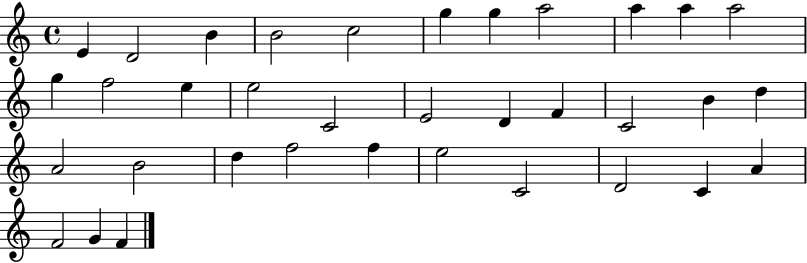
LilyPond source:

{
  \clef treble
  \time 4/4
  \defaultTimeSignature
  \key c \major
  e'4 d'2 b'4 | b'2 c''2 | g''4 g''4 a''2 | a''4 a''4 a''2 | \break g''4 f''2 e''4 | e''2 c'2 | e'2 d'4 f'4 | c'2 b'4 d''4 | \break a'2 b'2 | d''4 f''2 f''4 | e''2 c'2 | d'2 c'4 a'4 | \break f'2 g'4 f'4 | \bar "|."
}